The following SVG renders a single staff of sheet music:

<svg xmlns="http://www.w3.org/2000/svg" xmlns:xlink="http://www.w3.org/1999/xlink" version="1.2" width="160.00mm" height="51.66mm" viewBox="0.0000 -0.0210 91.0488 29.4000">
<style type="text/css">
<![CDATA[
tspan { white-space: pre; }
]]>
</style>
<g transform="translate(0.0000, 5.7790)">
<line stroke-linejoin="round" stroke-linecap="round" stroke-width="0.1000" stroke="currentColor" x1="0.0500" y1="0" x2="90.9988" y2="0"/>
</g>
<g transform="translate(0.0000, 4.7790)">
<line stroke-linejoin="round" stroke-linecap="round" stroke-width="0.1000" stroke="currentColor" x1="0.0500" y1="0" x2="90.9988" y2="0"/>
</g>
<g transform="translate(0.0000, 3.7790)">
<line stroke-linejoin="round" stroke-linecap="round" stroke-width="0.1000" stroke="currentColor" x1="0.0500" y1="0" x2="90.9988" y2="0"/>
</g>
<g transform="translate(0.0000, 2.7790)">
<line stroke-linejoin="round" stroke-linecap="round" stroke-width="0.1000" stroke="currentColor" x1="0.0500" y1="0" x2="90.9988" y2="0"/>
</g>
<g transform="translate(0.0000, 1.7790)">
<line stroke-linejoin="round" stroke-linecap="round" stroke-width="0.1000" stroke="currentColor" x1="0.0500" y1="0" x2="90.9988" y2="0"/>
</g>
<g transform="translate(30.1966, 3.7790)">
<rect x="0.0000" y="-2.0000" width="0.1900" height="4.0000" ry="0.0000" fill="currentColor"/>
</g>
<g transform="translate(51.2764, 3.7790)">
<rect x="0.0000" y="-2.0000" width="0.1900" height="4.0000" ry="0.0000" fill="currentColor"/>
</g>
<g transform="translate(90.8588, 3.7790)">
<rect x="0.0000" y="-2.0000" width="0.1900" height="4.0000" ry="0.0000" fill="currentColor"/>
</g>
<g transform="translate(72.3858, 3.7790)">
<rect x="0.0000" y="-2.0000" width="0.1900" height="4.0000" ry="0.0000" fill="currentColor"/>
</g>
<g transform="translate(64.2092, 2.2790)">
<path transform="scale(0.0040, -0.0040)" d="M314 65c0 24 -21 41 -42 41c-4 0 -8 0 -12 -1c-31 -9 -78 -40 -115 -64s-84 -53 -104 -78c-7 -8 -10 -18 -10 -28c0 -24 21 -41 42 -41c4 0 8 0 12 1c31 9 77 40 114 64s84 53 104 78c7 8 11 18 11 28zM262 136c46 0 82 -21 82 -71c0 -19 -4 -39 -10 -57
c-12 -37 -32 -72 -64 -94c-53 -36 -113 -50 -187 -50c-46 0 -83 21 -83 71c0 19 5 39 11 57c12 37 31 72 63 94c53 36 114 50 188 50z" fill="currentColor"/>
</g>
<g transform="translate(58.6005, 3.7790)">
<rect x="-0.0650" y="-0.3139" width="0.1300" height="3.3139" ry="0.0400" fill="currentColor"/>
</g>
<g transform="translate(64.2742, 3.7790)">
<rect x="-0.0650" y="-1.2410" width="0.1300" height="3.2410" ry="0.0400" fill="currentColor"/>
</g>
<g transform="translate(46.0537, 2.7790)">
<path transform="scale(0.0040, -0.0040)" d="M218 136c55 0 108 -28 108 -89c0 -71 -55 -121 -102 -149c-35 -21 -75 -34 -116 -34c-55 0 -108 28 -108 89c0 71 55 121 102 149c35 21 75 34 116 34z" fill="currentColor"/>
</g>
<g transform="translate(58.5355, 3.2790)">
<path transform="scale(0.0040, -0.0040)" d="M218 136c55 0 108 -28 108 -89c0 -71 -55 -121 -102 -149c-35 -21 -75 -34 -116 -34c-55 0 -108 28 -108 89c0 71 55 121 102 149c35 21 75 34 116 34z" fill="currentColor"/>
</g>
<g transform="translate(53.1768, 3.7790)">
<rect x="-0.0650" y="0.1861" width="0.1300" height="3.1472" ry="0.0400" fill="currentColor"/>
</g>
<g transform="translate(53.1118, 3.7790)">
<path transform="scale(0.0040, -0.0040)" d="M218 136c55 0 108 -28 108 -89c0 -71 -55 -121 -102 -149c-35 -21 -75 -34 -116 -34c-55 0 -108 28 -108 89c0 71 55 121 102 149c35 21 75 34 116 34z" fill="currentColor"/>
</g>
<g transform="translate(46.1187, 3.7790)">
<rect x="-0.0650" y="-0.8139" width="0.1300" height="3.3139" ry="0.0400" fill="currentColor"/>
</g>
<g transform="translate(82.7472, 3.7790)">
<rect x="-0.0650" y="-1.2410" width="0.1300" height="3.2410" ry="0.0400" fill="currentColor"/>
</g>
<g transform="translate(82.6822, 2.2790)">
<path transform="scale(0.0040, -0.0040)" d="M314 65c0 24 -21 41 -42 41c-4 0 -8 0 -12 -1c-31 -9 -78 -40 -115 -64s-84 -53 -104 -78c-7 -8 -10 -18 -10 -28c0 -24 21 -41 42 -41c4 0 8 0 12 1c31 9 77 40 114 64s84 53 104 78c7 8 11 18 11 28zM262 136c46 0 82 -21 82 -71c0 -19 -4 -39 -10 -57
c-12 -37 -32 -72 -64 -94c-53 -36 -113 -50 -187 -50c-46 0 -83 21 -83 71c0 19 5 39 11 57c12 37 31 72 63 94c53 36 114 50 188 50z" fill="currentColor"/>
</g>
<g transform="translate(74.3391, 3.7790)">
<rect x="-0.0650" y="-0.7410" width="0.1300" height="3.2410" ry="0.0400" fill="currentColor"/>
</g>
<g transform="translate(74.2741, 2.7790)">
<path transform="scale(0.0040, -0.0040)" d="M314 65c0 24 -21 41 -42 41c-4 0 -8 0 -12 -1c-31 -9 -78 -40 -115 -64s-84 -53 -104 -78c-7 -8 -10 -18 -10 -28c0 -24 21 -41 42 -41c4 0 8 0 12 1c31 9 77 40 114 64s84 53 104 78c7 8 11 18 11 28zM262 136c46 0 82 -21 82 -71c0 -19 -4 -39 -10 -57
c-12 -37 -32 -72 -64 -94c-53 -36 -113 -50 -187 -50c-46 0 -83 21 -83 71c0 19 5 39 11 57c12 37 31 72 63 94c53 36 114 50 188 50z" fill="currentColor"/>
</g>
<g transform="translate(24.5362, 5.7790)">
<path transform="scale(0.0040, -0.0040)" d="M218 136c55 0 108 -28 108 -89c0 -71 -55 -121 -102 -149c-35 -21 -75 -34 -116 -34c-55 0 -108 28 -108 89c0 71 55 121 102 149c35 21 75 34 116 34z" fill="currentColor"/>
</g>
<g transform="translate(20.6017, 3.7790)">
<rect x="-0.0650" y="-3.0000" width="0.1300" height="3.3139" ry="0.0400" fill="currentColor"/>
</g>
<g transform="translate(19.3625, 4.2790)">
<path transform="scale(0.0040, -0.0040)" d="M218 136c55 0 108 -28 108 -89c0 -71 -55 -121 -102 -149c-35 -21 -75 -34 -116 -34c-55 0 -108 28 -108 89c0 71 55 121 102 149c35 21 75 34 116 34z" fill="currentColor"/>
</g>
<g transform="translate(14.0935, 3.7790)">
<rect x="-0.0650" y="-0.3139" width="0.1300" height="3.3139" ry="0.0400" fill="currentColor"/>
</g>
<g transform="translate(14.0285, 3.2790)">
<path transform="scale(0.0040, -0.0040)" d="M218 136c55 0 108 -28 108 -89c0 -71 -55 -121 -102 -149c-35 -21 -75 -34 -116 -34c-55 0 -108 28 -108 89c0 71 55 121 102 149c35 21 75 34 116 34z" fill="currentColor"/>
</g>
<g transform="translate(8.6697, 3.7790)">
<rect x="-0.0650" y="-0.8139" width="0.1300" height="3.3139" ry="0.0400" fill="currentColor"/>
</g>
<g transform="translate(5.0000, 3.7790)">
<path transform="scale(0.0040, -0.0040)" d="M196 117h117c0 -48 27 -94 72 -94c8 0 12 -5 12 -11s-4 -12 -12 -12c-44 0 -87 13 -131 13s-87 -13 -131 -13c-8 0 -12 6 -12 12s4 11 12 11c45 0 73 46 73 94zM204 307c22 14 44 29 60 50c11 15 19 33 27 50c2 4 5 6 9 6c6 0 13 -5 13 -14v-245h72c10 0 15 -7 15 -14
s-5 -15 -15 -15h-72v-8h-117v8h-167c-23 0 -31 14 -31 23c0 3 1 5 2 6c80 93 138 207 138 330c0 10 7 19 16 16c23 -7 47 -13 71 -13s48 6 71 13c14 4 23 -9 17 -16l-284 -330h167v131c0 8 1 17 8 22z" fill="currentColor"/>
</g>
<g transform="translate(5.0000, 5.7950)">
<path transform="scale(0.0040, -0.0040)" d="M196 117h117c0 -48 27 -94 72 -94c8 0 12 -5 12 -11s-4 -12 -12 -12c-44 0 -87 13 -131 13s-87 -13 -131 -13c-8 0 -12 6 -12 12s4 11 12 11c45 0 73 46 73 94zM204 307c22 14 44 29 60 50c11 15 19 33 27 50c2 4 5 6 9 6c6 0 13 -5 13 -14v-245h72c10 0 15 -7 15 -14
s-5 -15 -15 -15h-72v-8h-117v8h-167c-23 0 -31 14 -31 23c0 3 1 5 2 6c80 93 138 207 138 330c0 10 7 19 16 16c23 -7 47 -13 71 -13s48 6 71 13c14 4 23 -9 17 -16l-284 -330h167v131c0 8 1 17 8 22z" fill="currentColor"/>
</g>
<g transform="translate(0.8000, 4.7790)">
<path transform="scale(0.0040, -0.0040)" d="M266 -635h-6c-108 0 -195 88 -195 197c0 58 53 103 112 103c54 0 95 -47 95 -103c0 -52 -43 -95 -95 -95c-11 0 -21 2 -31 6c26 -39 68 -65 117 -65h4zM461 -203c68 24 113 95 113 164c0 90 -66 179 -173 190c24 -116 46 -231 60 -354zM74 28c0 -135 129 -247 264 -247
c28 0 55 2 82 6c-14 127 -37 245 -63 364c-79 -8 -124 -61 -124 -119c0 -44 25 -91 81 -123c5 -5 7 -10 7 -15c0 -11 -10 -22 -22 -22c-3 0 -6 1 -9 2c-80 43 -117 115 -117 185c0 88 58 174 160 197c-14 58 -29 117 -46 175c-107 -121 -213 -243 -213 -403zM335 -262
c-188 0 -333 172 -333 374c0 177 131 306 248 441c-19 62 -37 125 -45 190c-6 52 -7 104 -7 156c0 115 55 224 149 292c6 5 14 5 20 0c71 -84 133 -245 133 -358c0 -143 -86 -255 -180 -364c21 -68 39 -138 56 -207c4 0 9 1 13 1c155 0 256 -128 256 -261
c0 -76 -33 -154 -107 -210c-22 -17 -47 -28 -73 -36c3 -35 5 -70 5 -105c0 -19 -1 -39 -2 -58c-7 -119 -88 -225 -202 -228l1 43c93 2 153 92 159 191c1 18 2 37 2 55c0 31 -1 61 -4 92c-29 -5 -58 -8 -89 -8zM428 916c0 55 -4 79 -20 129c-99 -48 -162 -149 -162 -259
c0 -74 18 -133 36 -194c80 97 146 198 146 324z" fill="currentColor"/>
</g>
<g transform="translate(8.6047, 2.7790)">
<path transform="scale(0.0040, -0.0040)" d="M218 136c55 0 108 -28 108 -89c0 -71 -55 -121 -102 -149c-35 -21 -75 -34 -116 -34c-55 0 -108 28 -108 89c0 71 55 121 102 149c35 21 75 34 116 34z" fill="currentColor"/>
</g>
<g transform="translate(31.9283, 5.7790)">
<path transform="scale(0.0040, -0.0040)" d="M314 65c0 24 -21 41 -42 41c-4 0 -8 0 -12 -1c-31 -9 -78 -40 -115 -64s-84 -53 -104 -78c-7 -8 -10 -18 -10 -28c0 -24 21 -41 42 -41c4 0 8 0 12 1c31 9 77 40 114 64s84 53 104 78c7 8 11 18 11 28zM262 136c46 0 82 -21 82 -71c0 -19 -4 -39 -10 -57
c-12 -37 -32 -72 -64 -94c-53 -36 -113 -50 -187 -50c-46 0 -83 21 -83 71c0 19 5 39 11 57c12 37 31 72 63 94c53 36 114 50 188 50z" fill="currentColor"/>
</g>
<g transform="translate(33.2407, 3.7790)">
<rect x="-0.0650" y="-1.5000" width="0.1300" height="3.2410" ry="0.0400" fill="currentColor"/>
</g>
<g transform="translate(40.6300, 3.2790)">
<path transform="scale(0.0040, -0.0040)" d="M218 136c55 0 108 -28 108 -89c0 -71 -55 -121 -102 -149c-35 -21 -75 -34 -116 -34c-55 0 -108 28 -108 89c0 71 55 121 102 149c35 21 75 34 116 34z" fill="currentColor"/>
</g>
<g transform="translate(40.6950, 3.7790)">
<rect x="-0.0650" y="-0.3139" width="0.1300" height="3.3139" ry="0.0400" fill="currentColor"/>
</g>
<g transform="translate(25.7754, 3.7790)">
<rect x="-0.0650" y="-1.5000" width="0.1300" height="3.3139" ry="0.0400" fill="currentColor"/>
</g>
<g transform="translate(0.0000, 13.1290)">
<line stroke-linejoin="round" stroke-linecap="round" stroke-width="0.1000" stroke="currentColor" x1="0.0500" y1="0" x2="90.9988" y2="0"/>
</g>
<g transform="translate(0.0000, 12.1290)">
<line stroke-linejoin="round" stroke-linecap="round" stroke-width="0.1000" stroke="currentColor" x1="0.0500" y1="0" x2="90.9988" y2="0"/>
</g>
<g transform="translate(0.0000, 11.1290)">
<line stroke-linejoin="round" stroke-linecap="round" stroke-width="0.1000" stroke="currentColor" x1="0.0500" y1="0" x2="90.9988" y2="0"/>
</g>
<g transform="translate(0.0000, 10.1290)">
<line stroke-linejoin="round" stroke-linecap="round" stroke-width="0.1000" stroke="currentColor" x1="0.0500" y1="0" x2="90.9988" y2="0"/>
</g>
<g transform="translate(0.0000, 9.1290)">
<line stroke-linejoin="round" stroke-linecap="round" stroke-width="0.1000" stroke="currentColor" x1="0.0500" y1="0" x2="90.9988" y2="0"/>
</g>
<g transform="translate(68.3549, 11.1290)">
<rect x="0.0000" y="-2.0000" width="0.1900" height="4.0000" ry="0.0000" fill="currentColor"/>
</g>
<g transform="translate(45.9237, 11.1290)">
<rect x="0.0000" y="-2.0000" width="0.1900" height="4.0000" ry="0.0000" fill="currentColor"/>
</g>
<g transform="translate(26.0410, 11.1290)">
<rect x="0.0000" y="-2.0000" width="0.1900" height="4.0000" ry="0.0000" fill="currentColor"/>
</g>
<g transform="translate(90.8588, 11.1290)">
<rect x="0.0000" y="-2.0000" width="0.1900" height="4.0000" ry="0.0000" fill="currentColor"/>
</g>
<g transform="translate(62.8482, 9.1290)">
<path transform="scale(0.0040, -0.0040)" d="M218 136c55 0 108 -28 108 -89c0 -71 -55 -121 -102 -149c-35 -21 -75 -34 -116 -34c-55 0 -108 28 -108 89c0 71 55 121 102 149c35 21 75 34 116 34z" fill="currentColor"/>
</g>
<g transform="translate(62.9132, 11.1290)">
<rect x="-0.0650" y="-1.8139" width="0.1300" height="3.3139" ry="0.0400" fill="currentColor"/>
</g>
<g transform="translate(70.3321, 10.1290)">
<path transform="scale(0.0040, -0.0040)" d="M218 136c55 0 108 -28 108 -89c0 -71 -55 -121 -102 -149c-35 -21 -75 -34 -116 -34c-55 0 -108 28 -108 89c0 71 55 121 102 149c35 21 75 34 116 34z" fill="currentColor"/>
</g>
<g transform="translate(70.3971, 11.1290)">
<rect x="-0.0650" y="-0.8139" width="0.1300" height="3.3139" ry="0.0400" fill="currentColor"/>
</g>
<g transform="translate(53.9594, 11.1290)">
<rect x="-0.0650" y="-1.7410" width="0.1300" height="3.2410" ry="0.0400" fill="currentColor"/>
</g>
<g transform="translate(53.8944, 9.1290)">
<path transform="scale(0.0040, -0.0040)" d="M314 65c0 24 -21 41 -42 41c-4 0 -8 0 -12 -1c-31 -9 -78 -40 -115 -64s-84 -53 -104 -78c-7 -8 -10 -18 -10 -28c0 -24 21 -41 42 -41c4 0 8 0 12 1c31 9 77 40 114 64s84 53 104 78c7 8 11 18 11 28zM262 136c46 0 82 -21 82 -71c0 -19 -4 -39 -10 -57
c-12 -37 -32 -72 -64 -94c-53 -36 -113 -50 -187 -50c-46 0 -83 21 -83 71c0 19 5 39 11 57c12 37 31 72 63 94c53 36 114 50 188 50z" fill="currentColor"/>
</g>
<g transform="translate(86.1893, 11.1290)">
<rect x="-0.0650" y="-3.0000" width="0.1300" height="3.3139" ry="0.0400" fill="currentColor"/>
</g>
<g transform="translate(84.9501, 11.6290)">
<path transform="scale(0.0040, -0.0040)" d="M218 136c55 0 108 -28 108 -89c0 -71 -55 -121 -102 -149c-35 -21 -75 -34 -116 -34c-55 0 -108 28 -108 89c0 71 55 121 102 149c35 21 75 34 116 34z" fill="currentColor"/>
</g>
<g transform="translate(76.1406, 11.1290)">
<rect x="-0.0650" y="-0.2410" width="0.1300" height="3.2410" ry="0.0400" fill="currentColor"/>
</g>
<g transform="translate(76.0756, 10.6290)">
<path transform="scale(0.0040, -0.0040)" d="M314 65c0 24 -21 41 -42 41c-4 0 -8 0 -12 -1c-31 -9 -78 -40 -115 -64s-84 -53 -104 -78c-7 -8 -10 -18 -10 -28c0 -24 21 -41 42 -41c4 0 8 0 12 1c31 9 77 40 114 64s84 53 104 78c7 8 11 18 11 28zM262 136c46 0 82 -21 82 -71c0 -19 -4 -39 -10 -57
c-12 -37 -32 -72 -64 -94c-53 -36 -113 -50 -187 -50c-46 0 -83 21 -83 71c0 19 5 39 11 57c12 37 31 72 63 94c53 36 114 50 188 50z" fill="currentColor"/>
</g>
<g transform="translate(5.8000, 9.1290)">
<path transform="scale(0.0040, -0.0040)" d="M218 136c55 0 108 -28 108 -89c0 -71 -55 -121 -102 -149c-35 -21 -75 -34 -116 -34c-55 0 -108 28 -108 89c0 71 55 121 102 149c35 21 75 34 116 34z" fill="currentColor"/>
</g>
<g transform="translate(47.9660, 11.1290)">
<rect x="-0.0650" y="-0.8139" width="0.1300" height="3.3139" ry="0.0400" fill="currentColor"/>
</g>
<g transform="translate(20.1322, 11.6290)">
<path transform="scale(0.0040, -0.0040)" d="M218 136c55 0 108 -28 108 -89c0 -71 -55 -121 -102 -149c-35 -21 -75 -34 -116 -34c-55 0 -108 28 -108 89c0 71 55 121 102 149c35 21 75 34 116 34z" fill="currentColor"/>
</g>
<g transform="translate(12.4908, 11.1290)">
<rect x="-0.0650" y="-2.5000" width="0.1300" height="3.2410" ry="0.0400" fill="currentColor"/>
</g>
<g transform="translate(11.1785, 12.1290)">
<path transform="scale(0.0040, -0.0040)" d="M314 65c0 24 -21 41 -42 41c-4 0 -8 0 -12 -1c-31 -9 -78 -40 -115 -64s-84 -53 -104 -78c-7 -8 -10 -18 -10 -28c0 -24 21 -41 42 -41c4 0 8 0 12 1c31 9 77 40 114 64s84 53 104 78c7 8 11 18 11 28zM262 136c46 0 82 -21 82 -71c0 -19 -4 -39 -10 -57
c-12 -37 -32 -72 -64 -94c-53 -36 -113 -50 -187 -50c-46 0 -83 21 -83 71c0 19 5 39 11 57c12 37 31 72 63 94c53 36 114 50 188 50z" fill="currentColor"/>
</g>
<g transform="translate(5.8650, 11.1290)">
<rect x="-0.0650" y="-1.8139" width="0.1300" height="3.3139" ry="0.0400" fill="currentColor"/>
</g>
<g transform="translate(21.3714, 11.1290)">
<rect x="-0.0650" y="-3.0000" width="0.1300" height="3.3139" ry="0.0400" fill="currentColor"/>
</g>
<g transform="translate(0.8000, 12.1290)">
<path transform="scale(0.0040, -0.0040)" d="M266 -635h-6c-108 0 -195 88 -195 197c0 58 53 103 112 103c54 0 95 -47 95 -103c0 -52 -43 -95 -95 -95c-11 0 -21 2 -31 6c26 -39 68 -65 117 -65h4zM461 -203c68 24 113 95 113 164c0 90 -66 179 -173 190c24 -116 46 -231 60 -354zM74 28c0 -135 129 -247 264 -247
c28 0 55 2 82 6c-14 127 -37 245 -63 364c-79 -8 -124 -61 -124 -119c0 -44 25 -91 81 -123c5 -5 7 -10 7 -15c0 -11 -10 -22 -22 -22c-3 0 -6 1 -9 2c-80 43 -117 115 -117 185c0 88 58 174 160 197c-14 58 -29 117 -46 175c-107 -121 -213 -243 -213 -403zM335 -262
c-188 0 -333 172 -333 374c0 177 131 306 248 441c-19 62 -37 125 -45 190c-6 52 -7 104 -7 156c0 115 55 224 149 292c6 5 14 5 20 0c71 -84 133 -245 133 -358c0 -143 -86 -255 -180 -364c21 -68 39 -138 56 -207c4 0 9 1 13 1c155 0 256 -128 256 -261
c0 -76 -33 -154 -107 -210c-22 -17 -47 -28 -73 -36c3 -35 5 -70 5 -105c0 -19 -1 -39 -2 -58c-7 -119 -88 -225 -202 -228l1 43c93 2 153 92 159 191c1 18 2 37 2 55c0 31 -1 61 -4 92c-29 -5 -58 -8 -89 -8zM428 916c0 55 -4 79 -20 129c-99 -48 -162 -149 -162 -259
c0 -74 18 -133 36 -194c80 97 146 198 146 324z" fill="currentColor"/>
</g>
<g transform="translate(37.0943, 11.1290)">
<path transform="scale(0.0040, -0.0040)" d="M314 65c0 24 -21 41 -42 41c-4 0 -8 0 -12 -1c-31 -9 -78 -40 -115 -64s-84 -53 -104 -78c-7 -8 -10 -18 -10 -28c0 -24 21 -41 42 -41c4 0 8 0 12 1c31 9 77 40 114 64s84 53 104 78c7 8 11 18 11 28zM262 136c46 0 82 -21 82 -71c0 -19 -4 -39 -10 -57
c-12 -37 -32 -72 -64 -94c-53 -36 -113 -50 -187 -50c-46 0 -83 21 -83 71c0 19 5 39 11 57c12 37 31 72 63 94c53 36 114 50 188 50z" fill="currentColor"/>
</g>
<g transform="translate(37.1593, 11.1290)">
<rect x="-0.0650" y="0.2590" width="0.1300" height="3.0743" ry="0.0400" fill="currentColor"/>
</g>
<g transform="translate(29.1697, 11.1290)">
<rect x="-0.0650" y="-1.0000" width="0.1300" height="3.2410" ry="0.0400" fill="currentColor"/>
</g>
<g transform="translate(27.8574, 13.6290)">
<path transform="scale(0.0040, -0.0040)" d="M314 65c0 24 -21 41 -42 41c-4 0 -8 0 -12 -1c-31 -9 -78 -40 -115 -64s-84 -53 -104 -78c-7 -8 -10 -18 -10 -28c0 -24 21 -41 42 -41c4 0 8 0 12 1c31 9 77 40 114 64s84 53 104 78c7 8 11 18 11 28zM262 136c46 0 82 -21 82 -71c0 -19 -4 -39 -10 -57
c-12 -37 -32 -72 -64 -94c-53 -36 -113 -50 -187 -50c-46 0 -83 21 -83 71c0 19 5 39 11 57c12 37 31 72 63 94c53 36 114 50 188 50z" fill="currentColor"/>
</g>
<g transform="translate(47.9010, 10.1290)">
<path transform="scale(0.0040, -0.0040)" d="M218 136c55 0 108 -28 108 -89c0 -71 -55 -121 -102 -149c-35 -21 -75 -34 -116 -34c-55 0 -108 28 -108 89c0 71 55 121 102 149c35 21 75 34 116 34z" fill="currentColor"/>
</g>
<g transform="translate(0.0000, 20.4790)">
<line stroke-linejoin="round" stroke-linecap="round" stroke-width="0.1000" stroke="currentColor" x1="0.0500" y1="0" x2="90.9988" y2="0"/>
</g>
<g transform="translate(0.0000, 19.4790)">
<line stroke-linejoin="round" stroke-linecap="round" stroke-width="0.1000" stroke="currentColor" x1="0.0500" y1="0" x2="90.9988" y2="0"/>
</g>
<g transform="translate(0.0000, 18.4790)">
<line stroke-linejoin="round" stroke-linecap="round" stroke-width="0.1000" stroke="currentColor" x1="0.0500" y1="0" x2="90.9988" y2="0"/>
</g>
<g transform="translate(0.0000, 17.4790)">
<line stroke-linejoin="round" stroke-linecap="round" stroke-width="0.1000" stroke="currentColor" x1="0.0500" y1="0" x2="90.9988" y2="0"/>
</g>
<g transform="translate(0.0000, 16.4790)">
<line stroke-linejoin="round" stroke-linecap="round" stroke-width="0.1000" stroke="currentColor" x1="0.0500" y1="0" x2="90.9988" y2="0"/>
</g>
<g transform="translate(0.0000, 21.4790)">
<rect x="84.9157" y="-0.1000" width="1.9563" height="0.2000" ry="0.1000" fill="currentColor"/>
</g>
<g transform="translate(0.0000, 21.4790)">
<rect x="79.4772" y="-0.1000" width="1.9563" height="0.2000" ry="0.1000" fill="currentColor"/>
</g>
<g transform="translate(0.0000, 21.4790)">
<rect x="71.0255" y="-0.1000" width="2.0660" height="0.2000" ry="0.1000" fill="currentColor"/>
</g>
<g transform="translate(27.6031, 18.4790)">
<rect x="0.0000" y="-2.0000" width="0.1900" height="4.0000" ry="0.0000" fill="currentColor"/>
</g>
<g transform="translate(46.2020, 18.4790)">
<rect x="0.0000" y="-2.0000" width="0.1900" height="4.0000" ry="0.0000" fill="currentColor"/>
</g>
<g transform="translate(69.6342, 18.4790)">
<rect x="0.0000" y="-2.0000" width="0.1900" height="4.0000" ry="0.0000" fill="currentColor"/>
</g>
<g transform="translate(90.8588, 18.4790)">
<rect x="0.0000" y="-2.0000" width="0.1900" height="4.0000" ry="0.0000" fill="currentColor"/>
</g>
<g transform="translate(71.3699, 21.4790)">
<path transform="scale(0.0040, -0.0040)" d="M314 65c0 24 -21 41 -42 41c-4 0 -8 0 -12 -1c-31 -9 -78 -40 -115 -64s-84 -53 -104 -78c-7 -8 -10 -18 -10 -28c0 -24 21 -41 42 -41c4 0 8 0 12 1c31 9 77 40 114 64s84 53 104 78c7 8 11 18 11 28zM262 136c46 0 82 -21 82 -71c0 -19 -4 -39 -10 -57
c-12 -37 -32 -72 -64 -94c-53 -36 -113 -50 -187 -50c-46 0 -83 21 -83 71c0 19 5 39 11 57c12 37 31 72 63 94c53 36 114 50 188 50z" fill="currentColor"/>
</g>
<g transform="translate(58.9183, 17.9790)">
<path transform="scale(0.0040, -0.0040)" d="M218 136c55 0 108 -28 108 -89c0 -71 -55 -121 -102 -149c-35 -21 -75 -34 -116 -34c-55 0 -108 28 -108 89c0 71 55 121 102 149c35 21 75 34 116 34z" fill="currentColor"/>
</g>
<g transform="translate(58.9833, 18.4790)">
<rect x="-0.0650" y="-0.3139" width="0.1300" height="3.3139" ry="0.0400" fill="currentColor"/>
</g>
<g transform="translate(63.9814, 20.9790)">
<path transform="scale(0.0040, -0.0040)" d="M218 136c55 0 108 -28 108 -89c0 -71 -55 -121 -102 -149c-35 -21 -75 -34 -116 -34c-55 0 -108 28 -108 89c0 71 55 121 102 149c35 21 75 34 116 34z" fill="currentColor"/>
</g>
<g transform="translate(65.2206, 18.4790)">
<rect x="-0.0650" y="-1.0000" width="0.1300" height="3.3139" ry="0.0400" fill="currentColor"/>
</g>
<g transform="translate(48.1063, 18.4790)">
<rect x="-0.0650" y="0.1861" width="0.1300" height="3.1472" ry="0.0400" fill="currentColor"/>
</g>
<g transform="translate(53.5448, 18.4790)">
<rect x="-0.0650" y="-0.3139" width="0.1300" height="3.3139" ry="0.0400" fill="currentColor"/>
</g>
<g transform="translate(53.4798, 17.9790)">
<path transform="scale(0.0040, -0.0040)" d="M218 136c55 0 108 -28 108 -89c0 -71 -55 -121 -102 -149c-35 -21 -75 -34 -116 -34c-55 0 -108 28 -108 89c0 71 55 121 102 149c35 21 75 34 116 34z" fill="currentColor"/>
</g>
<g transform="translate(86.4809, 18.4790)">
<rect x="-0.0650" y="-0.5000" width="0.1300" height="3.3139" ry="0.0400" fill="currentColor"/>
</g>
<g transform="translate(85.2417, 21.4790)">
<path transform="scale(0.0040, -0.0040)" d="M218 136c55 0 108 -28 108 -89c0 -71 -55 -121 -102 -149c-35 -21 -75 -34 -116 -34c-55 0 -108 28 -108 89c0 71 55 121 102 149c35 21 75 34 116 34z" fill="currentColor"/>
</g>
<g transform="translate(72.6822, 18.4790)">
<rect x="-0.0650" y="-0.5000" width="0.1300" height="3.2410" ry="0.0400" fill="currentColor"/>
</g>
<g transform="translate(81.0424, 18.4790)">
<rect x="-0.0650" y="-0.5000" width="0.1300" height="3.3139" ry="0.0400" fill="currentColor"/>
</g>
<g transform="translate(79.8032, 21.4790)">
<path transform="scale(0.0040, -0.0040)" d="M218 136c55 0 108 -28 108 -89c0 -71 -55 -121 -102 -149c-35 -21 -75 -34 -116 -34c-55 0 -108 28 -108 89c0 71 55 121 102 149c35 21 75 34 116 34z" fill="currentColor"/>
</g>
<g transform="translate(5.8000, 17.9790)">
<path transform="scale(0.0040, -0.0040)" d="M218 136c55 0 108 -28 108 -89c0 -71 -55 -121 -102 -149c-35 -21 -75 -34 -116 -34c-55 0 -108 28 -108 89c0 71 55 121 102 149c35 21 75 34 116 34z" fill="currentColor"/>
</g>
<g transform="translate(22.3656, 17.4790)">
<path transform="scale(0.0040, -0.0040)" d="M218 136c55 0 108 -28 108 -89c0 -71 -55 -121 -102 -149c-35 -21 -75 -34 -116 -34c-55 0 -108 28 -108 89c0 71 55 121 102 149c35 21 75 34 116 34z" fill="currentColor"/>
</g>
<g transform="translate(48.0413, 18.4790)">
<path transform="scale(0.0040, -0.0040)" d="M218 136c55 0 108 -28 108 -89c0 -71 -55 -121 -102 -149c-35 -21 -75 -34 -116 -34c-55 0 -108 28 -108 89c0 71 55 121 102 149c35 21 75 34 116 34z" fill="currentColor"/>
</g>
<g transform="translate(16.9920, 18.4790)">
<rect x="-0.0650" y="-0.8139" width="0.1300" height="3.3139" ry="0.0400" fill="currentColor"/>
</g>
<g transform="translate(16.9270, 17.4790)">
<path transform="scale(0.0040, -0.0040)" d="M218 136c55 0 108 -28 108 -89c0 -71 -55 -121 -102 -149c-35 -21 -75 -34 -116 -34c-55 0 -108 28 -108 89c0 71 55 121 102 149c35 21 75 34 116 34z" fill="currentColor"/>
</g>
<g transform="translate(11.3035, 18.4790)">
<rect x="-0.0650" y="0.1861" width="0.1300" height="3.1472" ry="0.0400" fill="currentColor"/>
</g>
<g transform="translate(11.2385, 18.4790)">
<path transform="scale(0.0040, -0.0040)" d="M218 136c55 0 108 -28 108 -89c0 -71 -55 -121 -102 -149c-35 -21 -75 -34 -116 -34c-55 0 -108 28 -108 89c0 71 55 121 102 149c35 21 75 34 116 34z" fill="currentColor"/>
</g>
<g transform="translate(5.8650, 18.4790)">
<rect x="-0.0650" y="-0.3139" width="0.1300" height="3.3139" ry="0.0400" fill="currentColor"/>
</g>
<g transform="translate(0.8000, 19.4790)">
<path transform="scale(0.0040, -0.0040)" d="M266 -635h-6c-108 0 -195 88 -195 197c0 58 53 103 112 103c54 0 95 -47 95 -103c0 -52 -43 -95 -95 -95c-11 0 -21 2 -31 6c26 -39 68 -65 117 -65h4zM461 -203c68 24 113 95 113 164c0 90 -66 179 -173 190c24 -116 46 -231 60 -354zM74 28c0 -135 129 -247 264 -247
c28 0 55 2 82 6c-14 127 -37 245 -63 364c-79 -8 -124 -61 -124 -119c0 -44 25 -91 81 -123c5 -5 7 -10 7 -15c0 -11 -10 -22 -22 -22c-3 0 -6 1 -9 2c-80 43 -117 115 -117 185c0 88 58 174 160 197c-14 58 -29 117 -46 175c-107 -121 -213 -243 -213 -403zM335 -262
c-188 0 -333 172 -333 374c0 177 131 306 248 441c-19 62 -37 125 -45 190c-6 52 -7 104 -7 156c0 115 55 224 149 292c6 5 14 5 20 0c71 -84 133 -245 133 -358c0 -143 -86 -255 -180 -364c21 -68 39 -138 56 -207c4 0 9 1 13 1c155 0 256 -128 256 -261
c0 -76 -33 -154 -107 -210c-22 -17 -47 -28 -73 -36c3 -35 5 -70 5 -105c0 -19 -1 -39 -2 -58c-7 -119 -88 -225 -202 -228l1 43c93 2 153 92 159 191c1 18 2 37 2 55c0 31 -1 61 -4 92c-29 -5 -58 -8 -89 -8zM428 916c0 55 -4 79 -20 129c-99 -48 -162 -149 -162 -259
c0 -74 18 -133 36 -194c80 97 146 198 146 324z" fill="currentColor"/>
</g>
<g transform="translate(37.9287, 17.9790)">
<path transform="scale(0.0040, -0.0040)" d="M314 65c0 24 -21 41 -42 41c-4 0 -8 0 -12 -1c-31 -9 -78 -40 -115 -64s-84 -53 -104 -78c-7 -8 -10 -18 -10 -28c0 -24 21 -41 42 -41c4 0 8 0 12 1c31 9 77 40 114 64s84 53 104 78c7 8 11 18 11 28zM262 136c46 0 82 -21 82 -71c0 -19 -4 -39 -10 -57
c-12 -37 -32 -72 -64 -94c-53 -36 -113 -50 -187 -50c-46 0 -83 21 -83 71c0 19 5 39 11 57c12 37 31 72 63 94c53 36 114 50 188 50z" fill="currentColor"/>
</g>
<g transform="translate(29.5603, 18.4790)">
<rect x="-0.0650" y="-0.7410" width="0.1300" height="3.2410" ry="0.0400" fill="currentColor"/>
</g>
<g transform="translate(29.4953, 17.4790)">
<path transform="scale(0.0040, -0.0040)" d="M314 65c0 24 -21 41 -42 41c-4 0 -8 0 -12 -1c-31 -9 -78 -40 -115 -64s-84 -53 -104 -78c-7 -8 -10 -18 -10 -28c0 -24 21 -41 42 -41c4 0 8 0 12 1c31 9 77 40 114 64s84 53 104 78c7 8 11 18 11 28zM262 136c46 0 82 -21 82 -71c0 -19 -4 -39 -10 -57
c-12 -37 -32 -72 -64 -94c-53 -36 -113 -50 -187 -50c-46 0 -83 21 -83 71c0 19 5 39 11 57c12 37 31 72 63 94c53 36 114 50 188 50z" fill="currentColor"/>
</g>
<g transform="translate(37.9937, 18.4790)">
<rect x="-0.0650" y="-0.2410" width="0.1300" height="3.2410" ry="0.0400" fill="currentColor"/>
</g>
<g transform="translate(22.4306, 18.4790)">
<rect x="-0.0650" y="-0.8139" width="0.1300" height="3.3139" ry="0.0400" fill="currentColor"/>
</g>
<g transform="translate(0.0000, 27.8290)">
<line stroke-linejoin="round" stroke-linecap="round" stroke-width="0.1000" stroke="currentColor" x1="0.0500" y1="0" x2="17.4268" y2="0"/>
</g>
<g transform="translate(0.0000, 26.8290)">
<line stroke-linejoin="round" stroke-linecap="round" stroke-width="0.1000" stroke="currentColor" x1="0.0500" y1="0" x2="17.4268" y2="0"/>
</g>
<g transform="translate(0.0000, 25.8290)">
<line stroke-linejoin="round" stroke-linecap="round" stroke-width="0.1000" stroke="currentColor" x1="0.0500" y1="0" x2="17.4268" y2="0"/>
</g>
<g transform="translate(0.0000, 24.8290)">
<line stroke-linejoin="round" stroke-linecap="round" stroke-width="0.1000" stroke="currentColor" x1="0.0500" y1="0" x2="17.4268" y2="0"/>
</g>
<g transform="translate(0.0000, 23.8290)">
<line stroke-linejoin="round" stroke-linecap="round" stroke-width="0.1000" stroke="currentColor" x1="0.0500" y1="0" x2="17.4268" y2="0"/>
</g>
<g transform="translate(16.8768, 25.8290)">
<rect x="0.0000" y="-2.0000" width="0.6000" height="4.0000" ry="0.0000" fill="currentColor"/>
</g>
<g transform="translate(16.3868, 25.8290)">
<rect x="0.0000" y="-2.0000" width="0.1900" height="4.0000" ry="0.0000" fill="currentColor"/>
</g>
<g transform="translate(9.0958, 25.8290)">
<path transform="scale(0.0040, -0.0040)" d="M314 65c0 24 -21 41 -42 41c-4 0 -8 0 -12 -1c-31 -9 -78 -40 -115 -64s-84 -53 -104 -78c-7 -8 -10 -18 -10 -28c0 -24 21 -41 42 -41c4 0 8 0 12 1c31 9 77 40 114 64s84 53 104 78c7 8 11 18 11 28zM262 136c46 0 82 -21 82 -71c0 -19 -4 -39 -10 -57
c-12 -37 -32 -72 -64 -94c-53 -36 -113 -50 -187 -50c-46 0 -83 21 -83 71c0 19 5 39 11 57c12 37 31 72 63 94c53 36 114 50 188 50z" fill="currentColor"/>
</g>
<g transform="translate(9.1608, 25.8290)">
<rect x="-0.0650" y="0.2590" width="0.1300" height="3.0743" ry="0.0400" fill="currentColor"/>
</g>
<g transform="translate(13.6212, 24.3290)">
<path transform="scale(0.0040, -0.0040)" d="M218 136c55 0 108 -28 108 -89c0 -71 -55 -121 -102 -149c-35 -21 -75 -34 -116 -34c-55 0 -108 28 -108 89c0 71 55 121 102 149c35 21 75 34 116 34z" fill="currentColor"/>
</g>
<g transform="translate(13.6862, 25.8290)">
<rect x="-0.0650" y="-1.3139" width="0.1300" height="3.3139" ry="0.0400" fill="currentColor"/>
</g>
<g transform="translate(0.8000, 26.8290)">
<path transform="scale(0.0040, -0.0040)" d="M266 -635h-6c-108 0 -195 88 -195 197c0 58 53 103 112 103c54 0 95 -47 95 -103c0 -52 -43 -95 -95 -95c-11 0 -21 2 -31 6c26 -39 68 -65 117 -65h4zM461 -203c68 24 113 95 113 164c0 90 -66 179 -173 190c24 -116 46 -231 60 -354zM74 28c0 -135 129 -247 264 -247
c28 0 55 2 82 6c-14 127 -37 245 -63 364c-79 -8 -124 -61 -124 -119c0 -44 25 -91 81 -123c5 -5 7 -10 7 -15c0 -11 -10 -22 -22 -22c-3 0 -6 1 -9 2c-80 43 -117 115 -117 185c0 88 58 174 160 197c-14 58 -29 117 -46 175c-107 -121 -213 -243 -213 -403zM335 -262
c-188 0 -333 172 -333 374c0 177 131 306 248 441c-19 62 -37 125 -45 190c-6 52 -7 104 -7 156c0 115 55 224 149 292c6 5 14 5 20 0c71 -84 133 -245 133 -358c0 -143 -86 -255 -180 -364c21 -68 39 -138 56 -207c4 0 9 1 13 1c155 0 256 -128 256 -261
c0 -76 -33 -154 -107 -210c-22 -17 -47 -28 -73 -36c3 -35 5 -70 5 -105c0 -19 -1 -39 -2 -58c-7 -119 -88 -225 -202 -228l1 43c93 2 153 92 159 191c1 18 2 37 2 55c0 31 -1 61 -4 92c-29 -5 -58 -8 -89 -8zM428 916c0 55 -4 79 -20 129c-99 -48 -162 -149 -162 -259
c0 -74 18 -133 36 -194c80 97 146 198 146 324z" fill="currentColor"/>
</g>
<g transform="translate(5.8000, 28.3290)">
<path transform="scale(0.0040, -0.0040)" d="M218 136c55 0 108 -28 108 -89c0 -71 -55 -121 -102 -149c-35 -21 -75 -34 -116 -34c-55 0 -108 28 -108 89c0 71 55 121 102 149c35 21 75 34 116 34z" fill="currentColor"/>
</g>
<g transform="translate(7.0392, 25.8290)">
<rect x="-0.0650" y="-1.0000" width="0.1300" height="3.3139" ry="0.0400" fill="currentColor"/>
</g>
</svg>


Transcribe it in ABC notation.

X:1
T:
M:4/4
L:1/8
K:C
d2 c2 A2 E2 | E4 c2 d2 | B2 c2 e4 | d4 e4 |
f2 G4 A2 | D4 B4 | d2 f4 f2 | d2 c4 A2 |
c2 B2 d2 d2 | d4 c4 | B2 c2 c2 D2 | C4 C2 C2 |
D2 B4 e2 |]